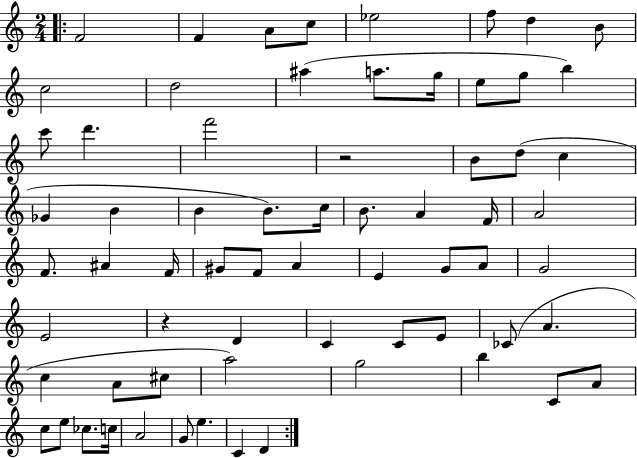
F4/h F4/q A4/e C5/e Eb5/h F5/e D5/q B4/e C5/h D5/h A#5/q A5/e. G5/s E5/e G5/e B5/q C6/e D6/q. F6/h R/h B4/e D5/e C5/q Gb4/q B4/q B4/q B4/e. C5/s B4/e. A4/q F4/s A4/h F4/e. A#4/q F4/s G#4/e F4/e A4/q E4/q G4/e A4/e G4/h E4/h R/q D4/q C4/q C4/e E4/e Cb4/e A4/q. C5/q A4/e C#5/e A5/h G5/h B5/q C4/e A4/e C5/e E5/e Cb5/e. C5/s A4/h G4/e E5/q. C4/q D4/q